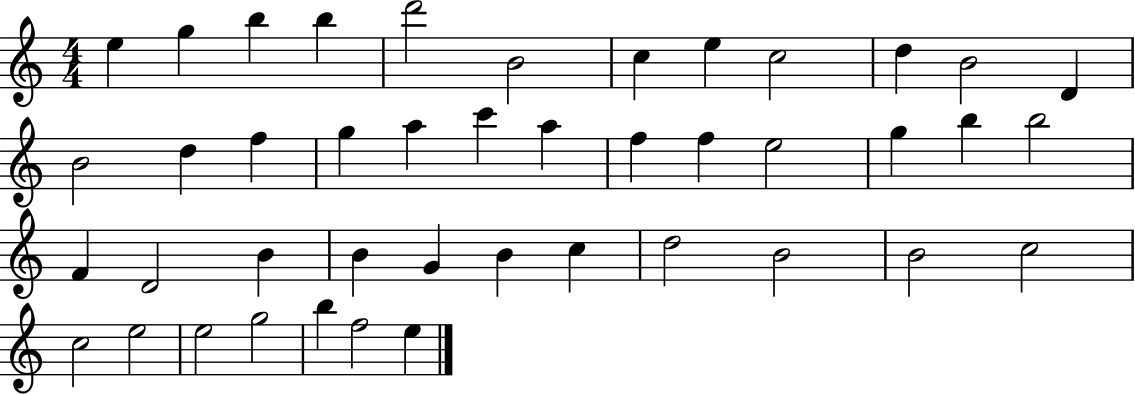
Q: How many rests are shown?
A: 0